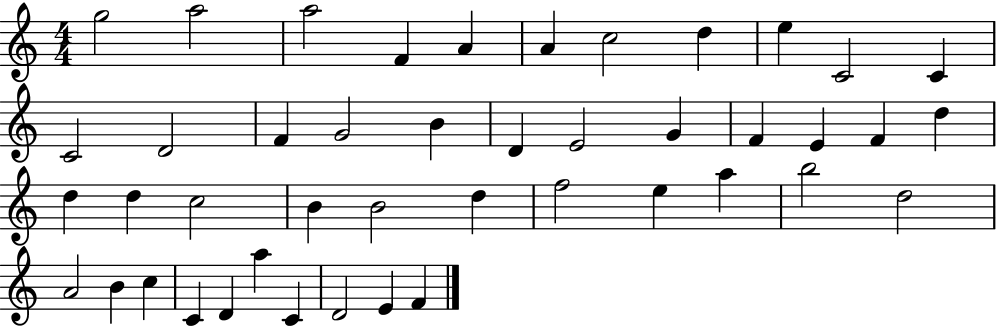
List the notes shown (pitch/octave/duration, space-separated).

G5/h A5/h A5/h F4/q A4/q A4/q C5/h D5/q E5/q C4/h C4/q C4/h D4/h F4/q G4/h B4/q D4/q E4/h G4/q F4/q E4/q F4/q D5/q D5/q D5/q C5/h B4/q B4/h D5/q F5/h E5/q A5/q B5/h D5/h A4/h B4/q C5/q C4/q D4/q A5/q C4/q D4/h E4/q F4/q